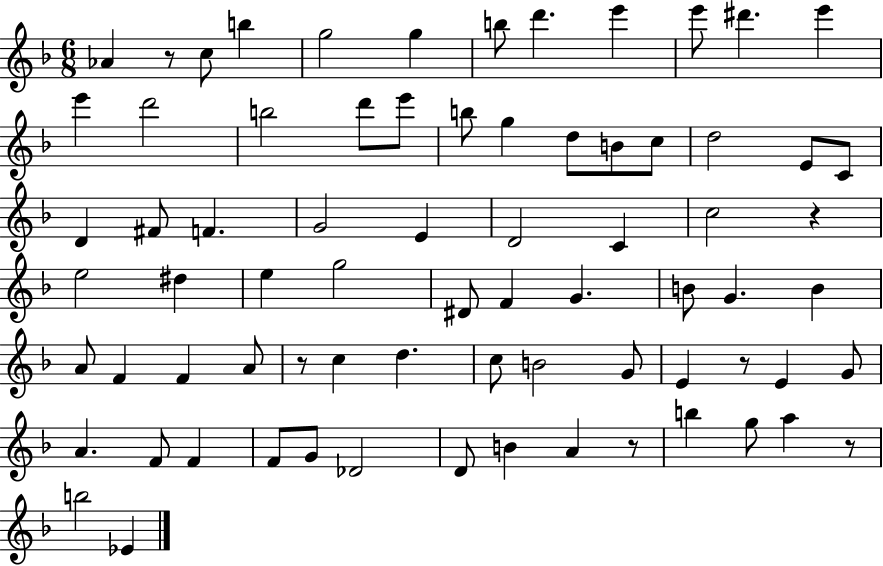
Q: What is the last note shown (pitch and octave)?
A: Eb4